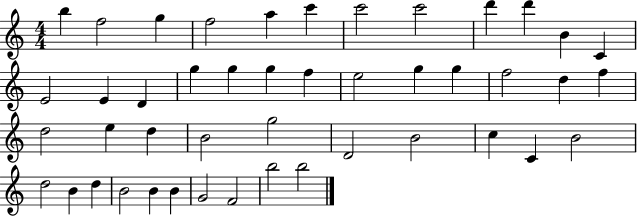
{
  \clef treble
  \numericTimeSignature
  \time 4/4
  \key c \major
  b''4 f''2 g''4 | f''2 a''4 c'''4 | c'''2 c'''2 | d'''4 d'''4 b'4 c'4 | \break e'2 e'4 d'4 | g''4 g''4 g''4 f''4 | e''2 g''4 g''4 | f''2 d''4 f''4 | \break d''2 e''4 d''4 | b'2 g''2 | d'2 b'2 | c''4 c'4 b'2 | \break d''2 b'4 d''4 | b'2 b'4 b'4 | g'2 f'2 | b''2 b''2 | \break \bar "|."
}